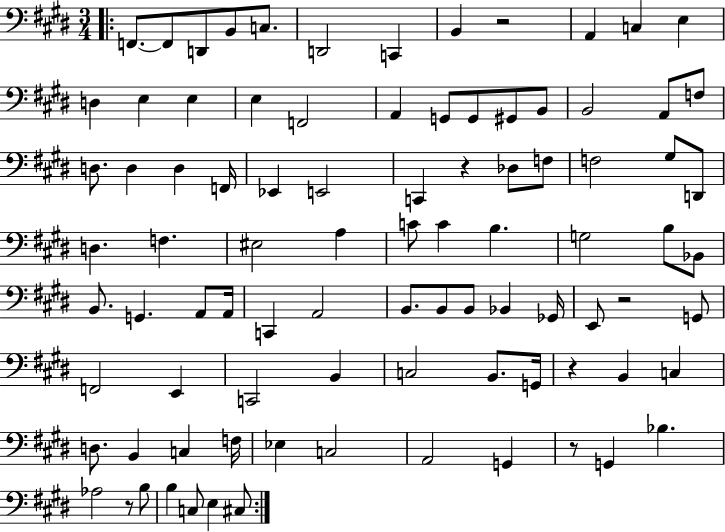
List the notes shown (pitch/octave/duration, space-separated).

F2/e. F2/e D2/e B2/e C3/e. D2/h C2/q B2/q R/h A2/q C3/q E3/q D3/q E3/q E3/q E3/q F2/h A2/q G2/e G2/e G#2/e B2/e B2/h A2/e F3/e D3/e. D3/q D3/q F2/s Eb2/q E2/h C2/q R/q Db3/e F3/e F3/h G#3/e D2/e D3/q. F3/q. E#3/h A3/q C4/e C4/q B3/q. G3/h B3/e Bb2/e B2/e. G2/q. A2/e A2/s C2/q A2/h B2/e. B2/e B2/e Bb2/q Gb2/s E2/e R/h G2/e F2/h E2/q C2/h B2/q C3/h B2/e. G2/s R/q B2/q C3/q D3/e. B2/q C3/q F3/s Eb3/q C3/h A2/h G2/q R/e G2/q Bb3/q. Ab3/h R/e B3/e B3/q C3/e E3/q C#3/e